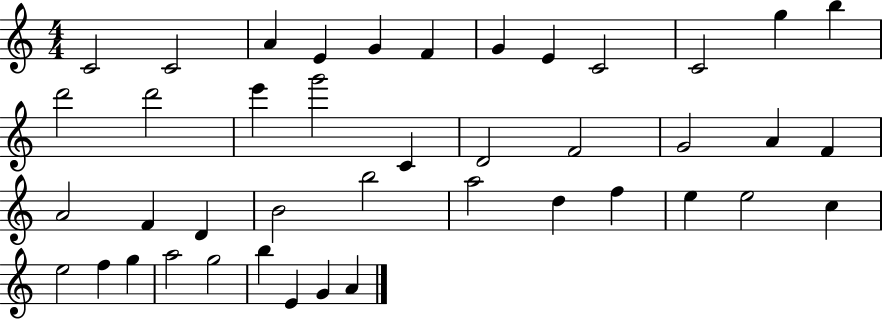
{
  \clef treble
  \numericTimeSignature
  \time 4/4
  \key c \major
  c'2 c'2 | a'4 e'4 g'4 f'4 | g'4 e'4 c'2 | c'2 g''4 b''4 | \break d'''2 d'''2 | e'''4 g'''2 c'4 | d'2 f'2 | g'2 a'4 f'4 | \break a'2 f'4 d'4 | b'2 b''2 | a''2 d''4 f''4 | e''4 e''2 c''4 | \break e''2 f''4 g''4 | a''2 g''2 | b''4 e'4 g'4 a'4 | \bar "|."
}